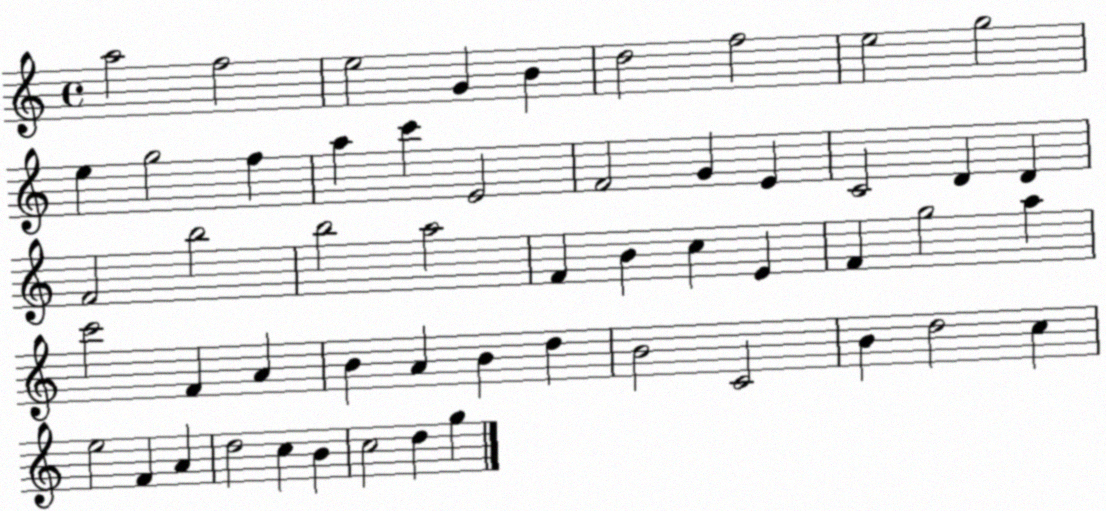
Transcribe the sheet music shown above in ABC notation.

X:1
T:
M:C
L:1/8
K:C
a4 f4 | e4 G2 B2 | d4 f4 | e4 g4 |
e2 g4 f2 | a2 c'2 E4 | F4 G2 E2 | C4 D2 D2 |
F4 b4 | b4 a4 | F2 B2 c2 E2 | F2 g4 a2 |
c'4 F2 A2 | B2 A2 B2 d2 | B4 C4 | B2 d4 c2 |
e4 F2 A2 | d4 c2 B2 | c4 d2 g2 |]